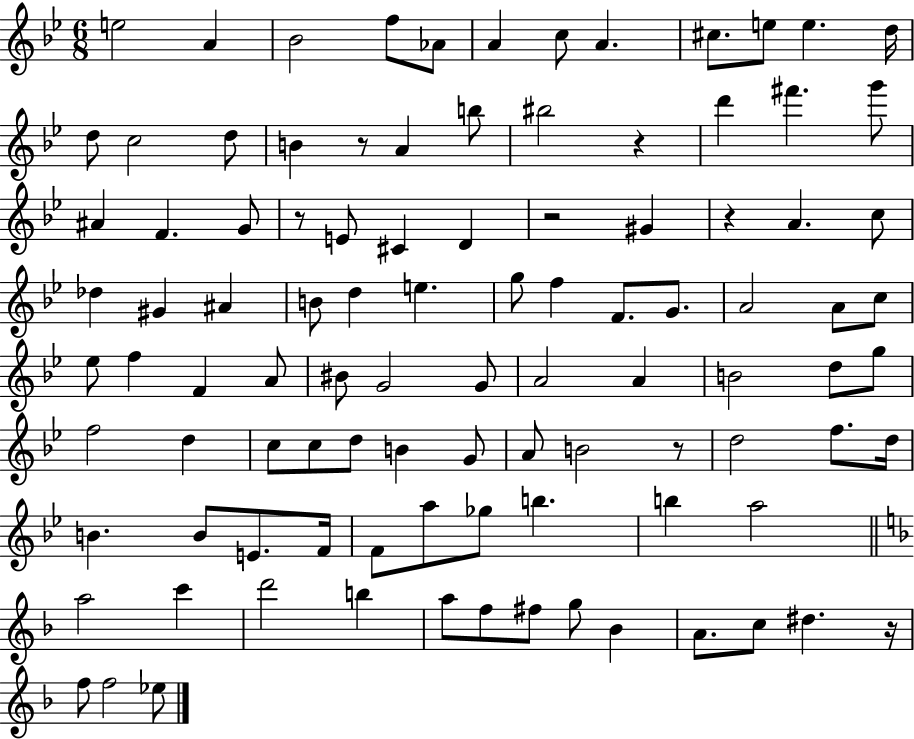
{
  \clef treble
  \numericTimeSignature
  \time 6/8
  \key bes \major
  e''2 a'4 | bes'2 f''8 aes'8 | a'4 c''8 a'4. | cis''8. e''8 e''4. d''16 | \break d''8 c''2 d''8 | b'4 r8 a'4 b''8 | bis''2 r4 | d'''4 fis'''4. g'''8 | \break ais'4 f'4. g'8 | r8 e'8 cis'4 d'4 | r2 gis'4 | r4 a'4. c''8 | \break des''4 gis'4 ais'4 | b'8 d''4 e''4. | g''8 f''4 f'8. g'8. | a'2 a'8 c''8 | \break ees''8 f''4 f'4 a'8 | bis'8 g'2 g'8 | a'2 a'4 | b'2 d''8 g''8 | \break f''2 d''4 | c''8 c''8 d''8 b'4 g'8 | a'8 b'2 r8 | d''2 f''8. d''16 | \break b'4. b'8 e'8. f'16 | f'8 a''8 ges''8 b''4. | b''4 a''2 | \bar "||" \break \key f \major a''2 c'''4 | d'''2 b''4 | a''8 f''8 fis''8 g''8 bes'4 | a'8. c''8 dis''4. r16 | \break f''8 f''2 ees''8 | \bar "|."
}